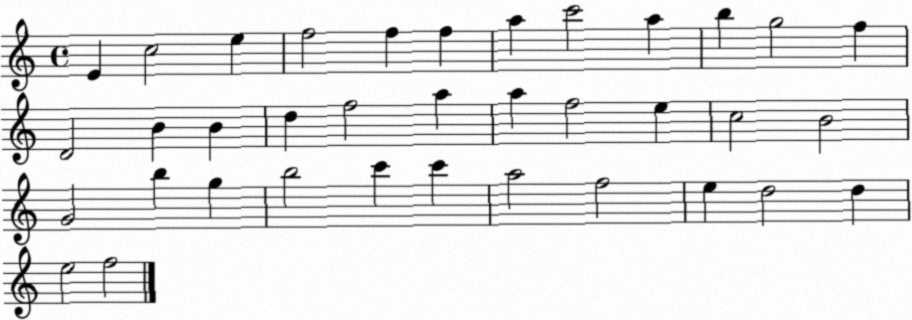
X:1
T:
M:C
L:1/8
K:C
E2 c4 e2 | f4 f2 f2 | a2 c'4 a2 | b2 g4 f2 |
D4 B2 B2 | d2 f4 a2 | a2 f4 e2 | c4 B4 |
G4 b2 g2 | b4 c'2 c'2 | a4 f4 | e2 d4 d2 |
e4 f4 |]